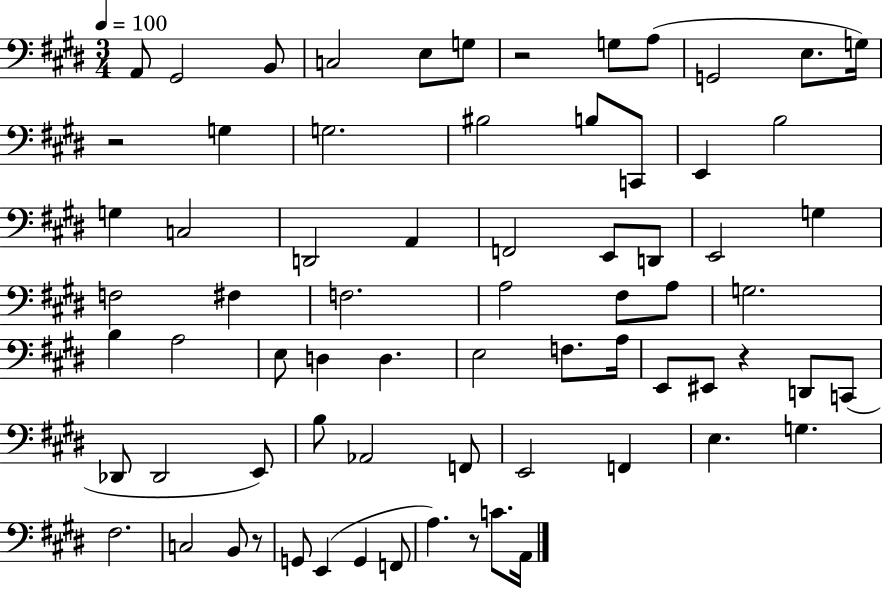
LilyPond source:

{
  \clef bass
  \numericTimeSignature
  \time 3/4
  \key e \major
  \tempo 4 = 100
  a,8 gis,2 b,8 | c2 e8 g8 | r2 g8 a8( | g,2 e8. g16) | \break r2 g4 | g2. | bis2 b8 c,8 | e,4 b2 | \break g4 c2 | d,2 a,4 | f,2 e,8 d,8 | e,2 g4 | \break f2 fis4 | f2. | a2 fis8 a8 | g2. | \break b4 a2 | e8 d4 d4. | e2 f8. a16 | e,8 eis,8 r4 d,8 c,8( | \break des,8 des,2 e,8) | b8 aes,2 f,8 | e,2 f,4 | e4. g4. | \break fis2. | c2 b,8 r8 | g,8 e,4( g,4 f,8 | a4.) r8 c'8. a,16 | \break \bar "|."
}